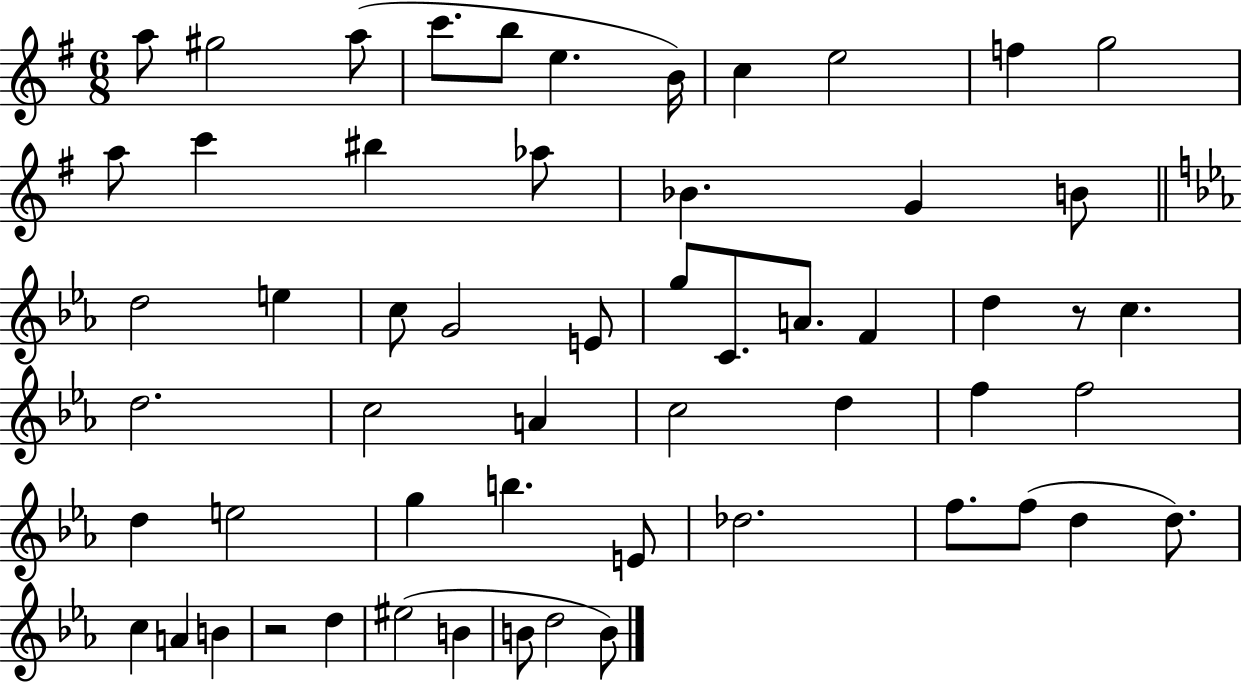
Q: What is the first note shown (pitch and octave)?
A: A5